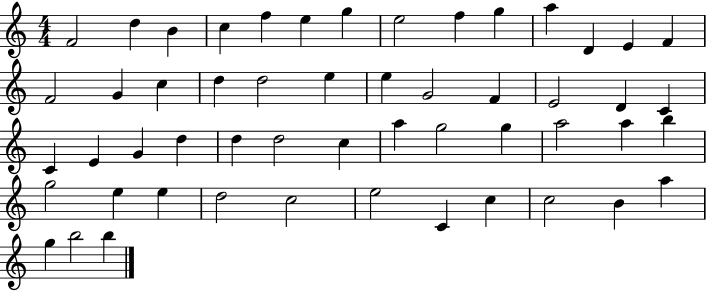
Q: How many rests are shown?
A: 0